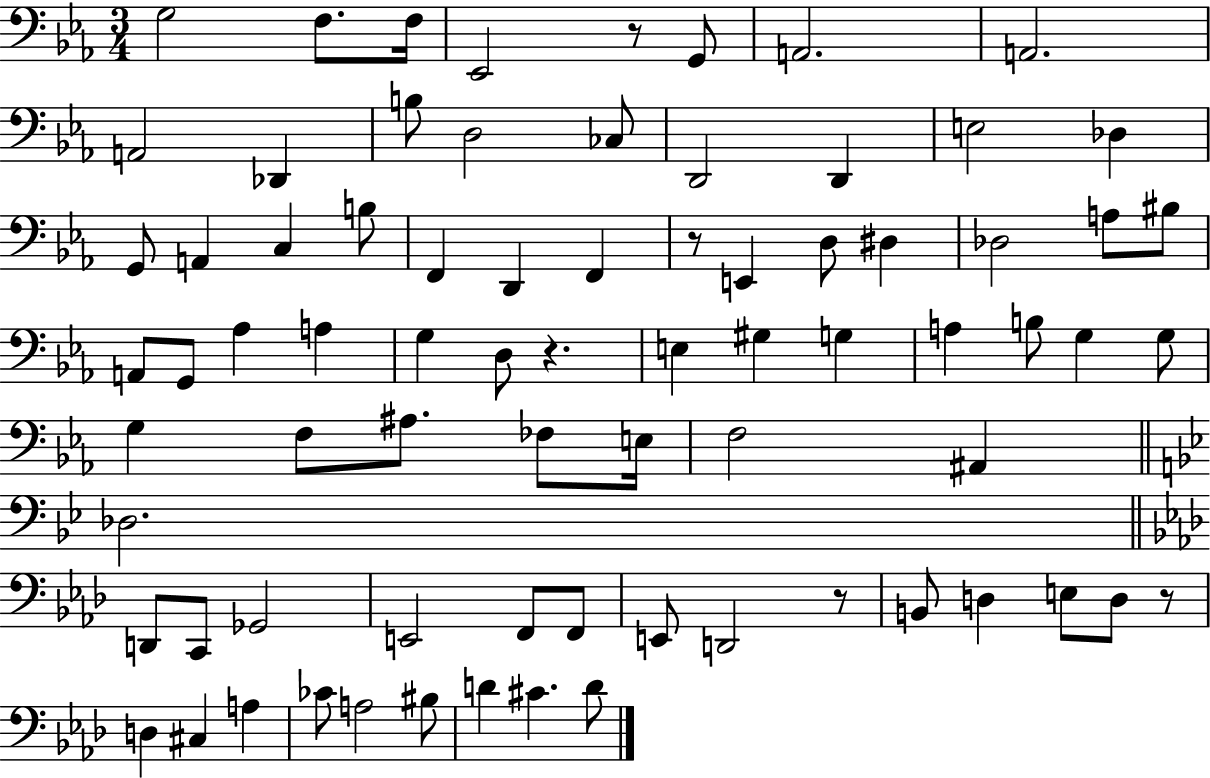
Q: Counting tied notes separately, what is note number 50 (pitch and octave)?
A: Db3